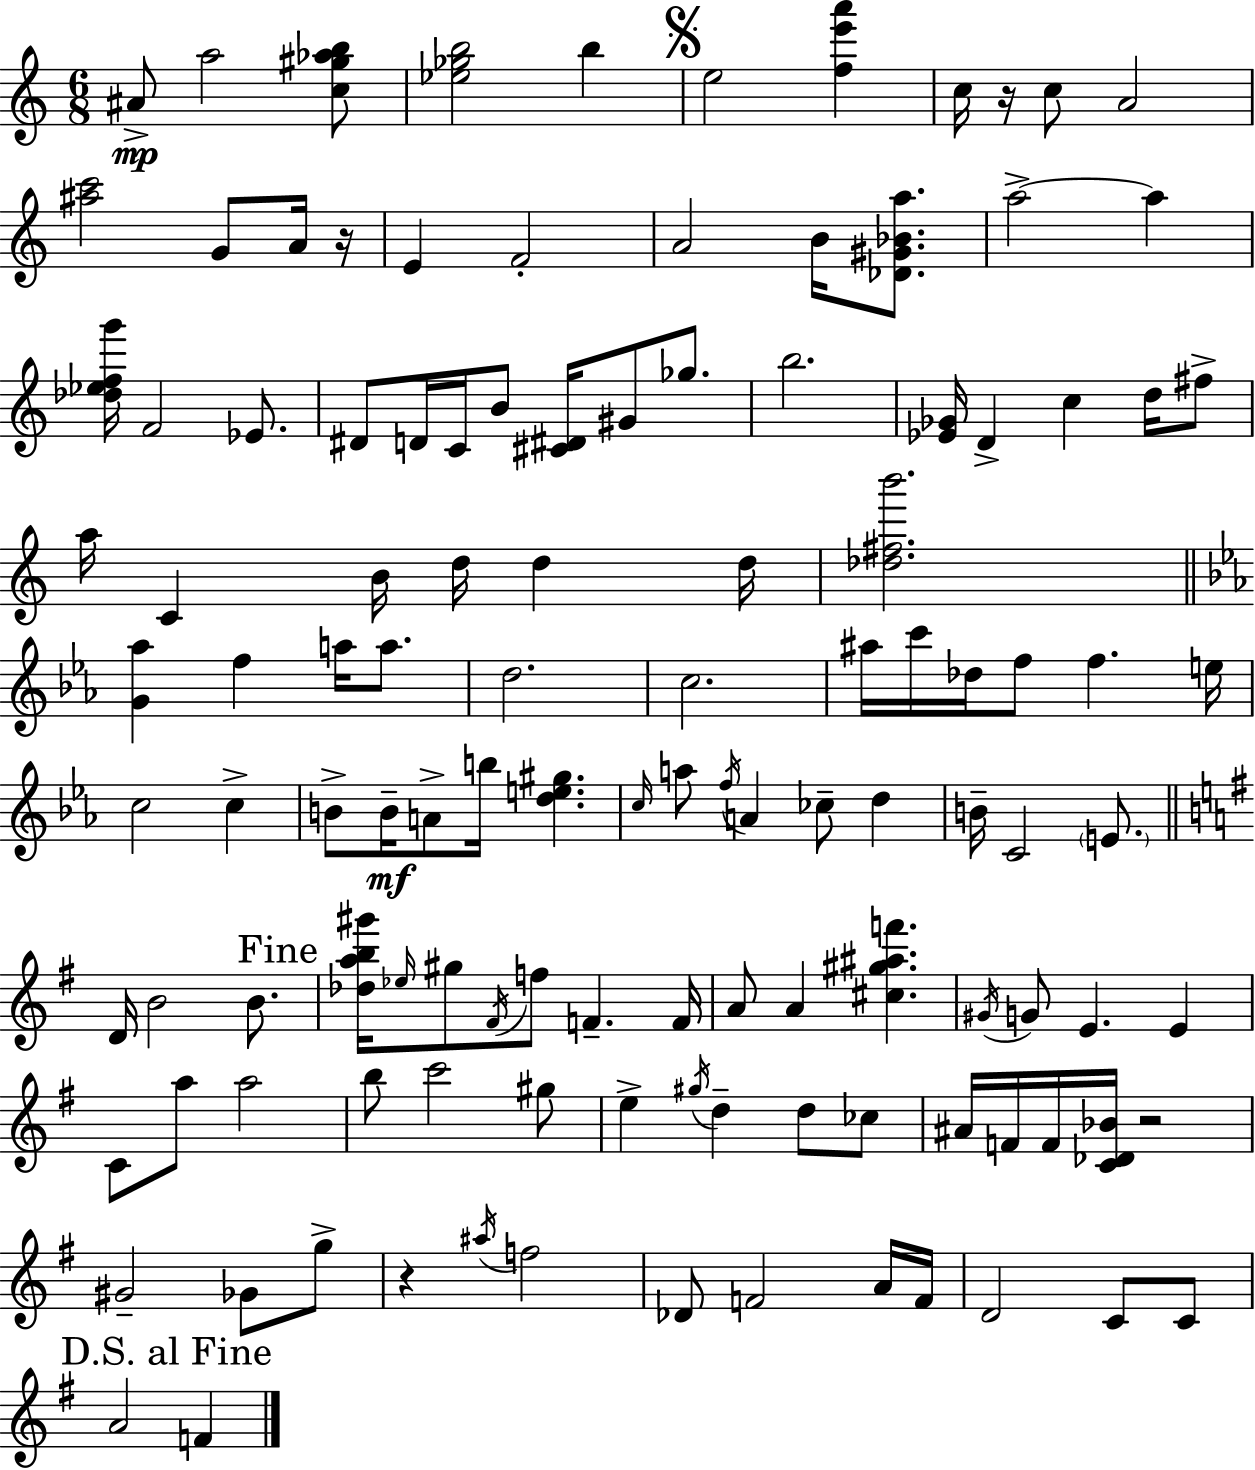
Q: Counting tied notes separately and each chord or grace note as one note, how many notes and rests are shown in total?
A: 121